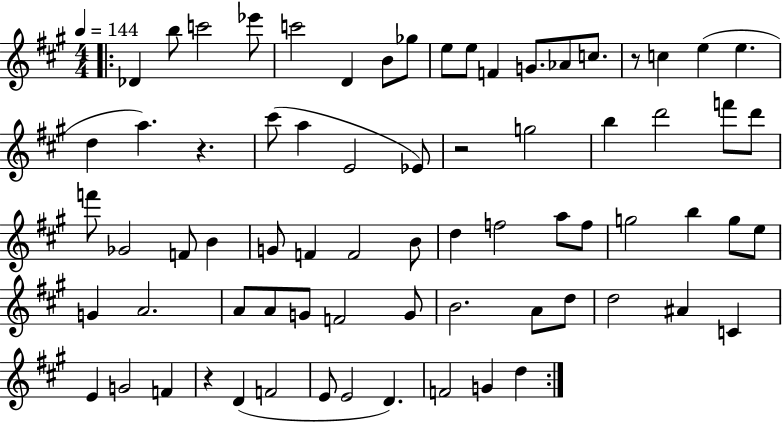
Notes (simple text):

Db4/q B5/e C6/h Eb6/e C6/h D4/q B4/e Gb5/e E5/e E5/e F4/q G4/e. Ab4/e C5/e. R/e C5/q E5/q E5/q. D5/q A5/q. R/q. C#6/e A5/q E4/h Eb4/e R/h G5/h B5/q D6/h F6/e D6/e F6/e Gb4/h F4/e B4/q G4/e F4/q F4/h B4/e D5/q F5/h A5/e F5/e G5/h B5/q G5/e E5/e G4/q A4/h. A4/e A4/e G4/e F4/h G4/e B4/h. A4/e D5/e D5/h A#4/q C4/q E4/q G4/h F4/q R/q D4/q F4/h E4/e E4/h D4/q. F4/h G4/q D5/q